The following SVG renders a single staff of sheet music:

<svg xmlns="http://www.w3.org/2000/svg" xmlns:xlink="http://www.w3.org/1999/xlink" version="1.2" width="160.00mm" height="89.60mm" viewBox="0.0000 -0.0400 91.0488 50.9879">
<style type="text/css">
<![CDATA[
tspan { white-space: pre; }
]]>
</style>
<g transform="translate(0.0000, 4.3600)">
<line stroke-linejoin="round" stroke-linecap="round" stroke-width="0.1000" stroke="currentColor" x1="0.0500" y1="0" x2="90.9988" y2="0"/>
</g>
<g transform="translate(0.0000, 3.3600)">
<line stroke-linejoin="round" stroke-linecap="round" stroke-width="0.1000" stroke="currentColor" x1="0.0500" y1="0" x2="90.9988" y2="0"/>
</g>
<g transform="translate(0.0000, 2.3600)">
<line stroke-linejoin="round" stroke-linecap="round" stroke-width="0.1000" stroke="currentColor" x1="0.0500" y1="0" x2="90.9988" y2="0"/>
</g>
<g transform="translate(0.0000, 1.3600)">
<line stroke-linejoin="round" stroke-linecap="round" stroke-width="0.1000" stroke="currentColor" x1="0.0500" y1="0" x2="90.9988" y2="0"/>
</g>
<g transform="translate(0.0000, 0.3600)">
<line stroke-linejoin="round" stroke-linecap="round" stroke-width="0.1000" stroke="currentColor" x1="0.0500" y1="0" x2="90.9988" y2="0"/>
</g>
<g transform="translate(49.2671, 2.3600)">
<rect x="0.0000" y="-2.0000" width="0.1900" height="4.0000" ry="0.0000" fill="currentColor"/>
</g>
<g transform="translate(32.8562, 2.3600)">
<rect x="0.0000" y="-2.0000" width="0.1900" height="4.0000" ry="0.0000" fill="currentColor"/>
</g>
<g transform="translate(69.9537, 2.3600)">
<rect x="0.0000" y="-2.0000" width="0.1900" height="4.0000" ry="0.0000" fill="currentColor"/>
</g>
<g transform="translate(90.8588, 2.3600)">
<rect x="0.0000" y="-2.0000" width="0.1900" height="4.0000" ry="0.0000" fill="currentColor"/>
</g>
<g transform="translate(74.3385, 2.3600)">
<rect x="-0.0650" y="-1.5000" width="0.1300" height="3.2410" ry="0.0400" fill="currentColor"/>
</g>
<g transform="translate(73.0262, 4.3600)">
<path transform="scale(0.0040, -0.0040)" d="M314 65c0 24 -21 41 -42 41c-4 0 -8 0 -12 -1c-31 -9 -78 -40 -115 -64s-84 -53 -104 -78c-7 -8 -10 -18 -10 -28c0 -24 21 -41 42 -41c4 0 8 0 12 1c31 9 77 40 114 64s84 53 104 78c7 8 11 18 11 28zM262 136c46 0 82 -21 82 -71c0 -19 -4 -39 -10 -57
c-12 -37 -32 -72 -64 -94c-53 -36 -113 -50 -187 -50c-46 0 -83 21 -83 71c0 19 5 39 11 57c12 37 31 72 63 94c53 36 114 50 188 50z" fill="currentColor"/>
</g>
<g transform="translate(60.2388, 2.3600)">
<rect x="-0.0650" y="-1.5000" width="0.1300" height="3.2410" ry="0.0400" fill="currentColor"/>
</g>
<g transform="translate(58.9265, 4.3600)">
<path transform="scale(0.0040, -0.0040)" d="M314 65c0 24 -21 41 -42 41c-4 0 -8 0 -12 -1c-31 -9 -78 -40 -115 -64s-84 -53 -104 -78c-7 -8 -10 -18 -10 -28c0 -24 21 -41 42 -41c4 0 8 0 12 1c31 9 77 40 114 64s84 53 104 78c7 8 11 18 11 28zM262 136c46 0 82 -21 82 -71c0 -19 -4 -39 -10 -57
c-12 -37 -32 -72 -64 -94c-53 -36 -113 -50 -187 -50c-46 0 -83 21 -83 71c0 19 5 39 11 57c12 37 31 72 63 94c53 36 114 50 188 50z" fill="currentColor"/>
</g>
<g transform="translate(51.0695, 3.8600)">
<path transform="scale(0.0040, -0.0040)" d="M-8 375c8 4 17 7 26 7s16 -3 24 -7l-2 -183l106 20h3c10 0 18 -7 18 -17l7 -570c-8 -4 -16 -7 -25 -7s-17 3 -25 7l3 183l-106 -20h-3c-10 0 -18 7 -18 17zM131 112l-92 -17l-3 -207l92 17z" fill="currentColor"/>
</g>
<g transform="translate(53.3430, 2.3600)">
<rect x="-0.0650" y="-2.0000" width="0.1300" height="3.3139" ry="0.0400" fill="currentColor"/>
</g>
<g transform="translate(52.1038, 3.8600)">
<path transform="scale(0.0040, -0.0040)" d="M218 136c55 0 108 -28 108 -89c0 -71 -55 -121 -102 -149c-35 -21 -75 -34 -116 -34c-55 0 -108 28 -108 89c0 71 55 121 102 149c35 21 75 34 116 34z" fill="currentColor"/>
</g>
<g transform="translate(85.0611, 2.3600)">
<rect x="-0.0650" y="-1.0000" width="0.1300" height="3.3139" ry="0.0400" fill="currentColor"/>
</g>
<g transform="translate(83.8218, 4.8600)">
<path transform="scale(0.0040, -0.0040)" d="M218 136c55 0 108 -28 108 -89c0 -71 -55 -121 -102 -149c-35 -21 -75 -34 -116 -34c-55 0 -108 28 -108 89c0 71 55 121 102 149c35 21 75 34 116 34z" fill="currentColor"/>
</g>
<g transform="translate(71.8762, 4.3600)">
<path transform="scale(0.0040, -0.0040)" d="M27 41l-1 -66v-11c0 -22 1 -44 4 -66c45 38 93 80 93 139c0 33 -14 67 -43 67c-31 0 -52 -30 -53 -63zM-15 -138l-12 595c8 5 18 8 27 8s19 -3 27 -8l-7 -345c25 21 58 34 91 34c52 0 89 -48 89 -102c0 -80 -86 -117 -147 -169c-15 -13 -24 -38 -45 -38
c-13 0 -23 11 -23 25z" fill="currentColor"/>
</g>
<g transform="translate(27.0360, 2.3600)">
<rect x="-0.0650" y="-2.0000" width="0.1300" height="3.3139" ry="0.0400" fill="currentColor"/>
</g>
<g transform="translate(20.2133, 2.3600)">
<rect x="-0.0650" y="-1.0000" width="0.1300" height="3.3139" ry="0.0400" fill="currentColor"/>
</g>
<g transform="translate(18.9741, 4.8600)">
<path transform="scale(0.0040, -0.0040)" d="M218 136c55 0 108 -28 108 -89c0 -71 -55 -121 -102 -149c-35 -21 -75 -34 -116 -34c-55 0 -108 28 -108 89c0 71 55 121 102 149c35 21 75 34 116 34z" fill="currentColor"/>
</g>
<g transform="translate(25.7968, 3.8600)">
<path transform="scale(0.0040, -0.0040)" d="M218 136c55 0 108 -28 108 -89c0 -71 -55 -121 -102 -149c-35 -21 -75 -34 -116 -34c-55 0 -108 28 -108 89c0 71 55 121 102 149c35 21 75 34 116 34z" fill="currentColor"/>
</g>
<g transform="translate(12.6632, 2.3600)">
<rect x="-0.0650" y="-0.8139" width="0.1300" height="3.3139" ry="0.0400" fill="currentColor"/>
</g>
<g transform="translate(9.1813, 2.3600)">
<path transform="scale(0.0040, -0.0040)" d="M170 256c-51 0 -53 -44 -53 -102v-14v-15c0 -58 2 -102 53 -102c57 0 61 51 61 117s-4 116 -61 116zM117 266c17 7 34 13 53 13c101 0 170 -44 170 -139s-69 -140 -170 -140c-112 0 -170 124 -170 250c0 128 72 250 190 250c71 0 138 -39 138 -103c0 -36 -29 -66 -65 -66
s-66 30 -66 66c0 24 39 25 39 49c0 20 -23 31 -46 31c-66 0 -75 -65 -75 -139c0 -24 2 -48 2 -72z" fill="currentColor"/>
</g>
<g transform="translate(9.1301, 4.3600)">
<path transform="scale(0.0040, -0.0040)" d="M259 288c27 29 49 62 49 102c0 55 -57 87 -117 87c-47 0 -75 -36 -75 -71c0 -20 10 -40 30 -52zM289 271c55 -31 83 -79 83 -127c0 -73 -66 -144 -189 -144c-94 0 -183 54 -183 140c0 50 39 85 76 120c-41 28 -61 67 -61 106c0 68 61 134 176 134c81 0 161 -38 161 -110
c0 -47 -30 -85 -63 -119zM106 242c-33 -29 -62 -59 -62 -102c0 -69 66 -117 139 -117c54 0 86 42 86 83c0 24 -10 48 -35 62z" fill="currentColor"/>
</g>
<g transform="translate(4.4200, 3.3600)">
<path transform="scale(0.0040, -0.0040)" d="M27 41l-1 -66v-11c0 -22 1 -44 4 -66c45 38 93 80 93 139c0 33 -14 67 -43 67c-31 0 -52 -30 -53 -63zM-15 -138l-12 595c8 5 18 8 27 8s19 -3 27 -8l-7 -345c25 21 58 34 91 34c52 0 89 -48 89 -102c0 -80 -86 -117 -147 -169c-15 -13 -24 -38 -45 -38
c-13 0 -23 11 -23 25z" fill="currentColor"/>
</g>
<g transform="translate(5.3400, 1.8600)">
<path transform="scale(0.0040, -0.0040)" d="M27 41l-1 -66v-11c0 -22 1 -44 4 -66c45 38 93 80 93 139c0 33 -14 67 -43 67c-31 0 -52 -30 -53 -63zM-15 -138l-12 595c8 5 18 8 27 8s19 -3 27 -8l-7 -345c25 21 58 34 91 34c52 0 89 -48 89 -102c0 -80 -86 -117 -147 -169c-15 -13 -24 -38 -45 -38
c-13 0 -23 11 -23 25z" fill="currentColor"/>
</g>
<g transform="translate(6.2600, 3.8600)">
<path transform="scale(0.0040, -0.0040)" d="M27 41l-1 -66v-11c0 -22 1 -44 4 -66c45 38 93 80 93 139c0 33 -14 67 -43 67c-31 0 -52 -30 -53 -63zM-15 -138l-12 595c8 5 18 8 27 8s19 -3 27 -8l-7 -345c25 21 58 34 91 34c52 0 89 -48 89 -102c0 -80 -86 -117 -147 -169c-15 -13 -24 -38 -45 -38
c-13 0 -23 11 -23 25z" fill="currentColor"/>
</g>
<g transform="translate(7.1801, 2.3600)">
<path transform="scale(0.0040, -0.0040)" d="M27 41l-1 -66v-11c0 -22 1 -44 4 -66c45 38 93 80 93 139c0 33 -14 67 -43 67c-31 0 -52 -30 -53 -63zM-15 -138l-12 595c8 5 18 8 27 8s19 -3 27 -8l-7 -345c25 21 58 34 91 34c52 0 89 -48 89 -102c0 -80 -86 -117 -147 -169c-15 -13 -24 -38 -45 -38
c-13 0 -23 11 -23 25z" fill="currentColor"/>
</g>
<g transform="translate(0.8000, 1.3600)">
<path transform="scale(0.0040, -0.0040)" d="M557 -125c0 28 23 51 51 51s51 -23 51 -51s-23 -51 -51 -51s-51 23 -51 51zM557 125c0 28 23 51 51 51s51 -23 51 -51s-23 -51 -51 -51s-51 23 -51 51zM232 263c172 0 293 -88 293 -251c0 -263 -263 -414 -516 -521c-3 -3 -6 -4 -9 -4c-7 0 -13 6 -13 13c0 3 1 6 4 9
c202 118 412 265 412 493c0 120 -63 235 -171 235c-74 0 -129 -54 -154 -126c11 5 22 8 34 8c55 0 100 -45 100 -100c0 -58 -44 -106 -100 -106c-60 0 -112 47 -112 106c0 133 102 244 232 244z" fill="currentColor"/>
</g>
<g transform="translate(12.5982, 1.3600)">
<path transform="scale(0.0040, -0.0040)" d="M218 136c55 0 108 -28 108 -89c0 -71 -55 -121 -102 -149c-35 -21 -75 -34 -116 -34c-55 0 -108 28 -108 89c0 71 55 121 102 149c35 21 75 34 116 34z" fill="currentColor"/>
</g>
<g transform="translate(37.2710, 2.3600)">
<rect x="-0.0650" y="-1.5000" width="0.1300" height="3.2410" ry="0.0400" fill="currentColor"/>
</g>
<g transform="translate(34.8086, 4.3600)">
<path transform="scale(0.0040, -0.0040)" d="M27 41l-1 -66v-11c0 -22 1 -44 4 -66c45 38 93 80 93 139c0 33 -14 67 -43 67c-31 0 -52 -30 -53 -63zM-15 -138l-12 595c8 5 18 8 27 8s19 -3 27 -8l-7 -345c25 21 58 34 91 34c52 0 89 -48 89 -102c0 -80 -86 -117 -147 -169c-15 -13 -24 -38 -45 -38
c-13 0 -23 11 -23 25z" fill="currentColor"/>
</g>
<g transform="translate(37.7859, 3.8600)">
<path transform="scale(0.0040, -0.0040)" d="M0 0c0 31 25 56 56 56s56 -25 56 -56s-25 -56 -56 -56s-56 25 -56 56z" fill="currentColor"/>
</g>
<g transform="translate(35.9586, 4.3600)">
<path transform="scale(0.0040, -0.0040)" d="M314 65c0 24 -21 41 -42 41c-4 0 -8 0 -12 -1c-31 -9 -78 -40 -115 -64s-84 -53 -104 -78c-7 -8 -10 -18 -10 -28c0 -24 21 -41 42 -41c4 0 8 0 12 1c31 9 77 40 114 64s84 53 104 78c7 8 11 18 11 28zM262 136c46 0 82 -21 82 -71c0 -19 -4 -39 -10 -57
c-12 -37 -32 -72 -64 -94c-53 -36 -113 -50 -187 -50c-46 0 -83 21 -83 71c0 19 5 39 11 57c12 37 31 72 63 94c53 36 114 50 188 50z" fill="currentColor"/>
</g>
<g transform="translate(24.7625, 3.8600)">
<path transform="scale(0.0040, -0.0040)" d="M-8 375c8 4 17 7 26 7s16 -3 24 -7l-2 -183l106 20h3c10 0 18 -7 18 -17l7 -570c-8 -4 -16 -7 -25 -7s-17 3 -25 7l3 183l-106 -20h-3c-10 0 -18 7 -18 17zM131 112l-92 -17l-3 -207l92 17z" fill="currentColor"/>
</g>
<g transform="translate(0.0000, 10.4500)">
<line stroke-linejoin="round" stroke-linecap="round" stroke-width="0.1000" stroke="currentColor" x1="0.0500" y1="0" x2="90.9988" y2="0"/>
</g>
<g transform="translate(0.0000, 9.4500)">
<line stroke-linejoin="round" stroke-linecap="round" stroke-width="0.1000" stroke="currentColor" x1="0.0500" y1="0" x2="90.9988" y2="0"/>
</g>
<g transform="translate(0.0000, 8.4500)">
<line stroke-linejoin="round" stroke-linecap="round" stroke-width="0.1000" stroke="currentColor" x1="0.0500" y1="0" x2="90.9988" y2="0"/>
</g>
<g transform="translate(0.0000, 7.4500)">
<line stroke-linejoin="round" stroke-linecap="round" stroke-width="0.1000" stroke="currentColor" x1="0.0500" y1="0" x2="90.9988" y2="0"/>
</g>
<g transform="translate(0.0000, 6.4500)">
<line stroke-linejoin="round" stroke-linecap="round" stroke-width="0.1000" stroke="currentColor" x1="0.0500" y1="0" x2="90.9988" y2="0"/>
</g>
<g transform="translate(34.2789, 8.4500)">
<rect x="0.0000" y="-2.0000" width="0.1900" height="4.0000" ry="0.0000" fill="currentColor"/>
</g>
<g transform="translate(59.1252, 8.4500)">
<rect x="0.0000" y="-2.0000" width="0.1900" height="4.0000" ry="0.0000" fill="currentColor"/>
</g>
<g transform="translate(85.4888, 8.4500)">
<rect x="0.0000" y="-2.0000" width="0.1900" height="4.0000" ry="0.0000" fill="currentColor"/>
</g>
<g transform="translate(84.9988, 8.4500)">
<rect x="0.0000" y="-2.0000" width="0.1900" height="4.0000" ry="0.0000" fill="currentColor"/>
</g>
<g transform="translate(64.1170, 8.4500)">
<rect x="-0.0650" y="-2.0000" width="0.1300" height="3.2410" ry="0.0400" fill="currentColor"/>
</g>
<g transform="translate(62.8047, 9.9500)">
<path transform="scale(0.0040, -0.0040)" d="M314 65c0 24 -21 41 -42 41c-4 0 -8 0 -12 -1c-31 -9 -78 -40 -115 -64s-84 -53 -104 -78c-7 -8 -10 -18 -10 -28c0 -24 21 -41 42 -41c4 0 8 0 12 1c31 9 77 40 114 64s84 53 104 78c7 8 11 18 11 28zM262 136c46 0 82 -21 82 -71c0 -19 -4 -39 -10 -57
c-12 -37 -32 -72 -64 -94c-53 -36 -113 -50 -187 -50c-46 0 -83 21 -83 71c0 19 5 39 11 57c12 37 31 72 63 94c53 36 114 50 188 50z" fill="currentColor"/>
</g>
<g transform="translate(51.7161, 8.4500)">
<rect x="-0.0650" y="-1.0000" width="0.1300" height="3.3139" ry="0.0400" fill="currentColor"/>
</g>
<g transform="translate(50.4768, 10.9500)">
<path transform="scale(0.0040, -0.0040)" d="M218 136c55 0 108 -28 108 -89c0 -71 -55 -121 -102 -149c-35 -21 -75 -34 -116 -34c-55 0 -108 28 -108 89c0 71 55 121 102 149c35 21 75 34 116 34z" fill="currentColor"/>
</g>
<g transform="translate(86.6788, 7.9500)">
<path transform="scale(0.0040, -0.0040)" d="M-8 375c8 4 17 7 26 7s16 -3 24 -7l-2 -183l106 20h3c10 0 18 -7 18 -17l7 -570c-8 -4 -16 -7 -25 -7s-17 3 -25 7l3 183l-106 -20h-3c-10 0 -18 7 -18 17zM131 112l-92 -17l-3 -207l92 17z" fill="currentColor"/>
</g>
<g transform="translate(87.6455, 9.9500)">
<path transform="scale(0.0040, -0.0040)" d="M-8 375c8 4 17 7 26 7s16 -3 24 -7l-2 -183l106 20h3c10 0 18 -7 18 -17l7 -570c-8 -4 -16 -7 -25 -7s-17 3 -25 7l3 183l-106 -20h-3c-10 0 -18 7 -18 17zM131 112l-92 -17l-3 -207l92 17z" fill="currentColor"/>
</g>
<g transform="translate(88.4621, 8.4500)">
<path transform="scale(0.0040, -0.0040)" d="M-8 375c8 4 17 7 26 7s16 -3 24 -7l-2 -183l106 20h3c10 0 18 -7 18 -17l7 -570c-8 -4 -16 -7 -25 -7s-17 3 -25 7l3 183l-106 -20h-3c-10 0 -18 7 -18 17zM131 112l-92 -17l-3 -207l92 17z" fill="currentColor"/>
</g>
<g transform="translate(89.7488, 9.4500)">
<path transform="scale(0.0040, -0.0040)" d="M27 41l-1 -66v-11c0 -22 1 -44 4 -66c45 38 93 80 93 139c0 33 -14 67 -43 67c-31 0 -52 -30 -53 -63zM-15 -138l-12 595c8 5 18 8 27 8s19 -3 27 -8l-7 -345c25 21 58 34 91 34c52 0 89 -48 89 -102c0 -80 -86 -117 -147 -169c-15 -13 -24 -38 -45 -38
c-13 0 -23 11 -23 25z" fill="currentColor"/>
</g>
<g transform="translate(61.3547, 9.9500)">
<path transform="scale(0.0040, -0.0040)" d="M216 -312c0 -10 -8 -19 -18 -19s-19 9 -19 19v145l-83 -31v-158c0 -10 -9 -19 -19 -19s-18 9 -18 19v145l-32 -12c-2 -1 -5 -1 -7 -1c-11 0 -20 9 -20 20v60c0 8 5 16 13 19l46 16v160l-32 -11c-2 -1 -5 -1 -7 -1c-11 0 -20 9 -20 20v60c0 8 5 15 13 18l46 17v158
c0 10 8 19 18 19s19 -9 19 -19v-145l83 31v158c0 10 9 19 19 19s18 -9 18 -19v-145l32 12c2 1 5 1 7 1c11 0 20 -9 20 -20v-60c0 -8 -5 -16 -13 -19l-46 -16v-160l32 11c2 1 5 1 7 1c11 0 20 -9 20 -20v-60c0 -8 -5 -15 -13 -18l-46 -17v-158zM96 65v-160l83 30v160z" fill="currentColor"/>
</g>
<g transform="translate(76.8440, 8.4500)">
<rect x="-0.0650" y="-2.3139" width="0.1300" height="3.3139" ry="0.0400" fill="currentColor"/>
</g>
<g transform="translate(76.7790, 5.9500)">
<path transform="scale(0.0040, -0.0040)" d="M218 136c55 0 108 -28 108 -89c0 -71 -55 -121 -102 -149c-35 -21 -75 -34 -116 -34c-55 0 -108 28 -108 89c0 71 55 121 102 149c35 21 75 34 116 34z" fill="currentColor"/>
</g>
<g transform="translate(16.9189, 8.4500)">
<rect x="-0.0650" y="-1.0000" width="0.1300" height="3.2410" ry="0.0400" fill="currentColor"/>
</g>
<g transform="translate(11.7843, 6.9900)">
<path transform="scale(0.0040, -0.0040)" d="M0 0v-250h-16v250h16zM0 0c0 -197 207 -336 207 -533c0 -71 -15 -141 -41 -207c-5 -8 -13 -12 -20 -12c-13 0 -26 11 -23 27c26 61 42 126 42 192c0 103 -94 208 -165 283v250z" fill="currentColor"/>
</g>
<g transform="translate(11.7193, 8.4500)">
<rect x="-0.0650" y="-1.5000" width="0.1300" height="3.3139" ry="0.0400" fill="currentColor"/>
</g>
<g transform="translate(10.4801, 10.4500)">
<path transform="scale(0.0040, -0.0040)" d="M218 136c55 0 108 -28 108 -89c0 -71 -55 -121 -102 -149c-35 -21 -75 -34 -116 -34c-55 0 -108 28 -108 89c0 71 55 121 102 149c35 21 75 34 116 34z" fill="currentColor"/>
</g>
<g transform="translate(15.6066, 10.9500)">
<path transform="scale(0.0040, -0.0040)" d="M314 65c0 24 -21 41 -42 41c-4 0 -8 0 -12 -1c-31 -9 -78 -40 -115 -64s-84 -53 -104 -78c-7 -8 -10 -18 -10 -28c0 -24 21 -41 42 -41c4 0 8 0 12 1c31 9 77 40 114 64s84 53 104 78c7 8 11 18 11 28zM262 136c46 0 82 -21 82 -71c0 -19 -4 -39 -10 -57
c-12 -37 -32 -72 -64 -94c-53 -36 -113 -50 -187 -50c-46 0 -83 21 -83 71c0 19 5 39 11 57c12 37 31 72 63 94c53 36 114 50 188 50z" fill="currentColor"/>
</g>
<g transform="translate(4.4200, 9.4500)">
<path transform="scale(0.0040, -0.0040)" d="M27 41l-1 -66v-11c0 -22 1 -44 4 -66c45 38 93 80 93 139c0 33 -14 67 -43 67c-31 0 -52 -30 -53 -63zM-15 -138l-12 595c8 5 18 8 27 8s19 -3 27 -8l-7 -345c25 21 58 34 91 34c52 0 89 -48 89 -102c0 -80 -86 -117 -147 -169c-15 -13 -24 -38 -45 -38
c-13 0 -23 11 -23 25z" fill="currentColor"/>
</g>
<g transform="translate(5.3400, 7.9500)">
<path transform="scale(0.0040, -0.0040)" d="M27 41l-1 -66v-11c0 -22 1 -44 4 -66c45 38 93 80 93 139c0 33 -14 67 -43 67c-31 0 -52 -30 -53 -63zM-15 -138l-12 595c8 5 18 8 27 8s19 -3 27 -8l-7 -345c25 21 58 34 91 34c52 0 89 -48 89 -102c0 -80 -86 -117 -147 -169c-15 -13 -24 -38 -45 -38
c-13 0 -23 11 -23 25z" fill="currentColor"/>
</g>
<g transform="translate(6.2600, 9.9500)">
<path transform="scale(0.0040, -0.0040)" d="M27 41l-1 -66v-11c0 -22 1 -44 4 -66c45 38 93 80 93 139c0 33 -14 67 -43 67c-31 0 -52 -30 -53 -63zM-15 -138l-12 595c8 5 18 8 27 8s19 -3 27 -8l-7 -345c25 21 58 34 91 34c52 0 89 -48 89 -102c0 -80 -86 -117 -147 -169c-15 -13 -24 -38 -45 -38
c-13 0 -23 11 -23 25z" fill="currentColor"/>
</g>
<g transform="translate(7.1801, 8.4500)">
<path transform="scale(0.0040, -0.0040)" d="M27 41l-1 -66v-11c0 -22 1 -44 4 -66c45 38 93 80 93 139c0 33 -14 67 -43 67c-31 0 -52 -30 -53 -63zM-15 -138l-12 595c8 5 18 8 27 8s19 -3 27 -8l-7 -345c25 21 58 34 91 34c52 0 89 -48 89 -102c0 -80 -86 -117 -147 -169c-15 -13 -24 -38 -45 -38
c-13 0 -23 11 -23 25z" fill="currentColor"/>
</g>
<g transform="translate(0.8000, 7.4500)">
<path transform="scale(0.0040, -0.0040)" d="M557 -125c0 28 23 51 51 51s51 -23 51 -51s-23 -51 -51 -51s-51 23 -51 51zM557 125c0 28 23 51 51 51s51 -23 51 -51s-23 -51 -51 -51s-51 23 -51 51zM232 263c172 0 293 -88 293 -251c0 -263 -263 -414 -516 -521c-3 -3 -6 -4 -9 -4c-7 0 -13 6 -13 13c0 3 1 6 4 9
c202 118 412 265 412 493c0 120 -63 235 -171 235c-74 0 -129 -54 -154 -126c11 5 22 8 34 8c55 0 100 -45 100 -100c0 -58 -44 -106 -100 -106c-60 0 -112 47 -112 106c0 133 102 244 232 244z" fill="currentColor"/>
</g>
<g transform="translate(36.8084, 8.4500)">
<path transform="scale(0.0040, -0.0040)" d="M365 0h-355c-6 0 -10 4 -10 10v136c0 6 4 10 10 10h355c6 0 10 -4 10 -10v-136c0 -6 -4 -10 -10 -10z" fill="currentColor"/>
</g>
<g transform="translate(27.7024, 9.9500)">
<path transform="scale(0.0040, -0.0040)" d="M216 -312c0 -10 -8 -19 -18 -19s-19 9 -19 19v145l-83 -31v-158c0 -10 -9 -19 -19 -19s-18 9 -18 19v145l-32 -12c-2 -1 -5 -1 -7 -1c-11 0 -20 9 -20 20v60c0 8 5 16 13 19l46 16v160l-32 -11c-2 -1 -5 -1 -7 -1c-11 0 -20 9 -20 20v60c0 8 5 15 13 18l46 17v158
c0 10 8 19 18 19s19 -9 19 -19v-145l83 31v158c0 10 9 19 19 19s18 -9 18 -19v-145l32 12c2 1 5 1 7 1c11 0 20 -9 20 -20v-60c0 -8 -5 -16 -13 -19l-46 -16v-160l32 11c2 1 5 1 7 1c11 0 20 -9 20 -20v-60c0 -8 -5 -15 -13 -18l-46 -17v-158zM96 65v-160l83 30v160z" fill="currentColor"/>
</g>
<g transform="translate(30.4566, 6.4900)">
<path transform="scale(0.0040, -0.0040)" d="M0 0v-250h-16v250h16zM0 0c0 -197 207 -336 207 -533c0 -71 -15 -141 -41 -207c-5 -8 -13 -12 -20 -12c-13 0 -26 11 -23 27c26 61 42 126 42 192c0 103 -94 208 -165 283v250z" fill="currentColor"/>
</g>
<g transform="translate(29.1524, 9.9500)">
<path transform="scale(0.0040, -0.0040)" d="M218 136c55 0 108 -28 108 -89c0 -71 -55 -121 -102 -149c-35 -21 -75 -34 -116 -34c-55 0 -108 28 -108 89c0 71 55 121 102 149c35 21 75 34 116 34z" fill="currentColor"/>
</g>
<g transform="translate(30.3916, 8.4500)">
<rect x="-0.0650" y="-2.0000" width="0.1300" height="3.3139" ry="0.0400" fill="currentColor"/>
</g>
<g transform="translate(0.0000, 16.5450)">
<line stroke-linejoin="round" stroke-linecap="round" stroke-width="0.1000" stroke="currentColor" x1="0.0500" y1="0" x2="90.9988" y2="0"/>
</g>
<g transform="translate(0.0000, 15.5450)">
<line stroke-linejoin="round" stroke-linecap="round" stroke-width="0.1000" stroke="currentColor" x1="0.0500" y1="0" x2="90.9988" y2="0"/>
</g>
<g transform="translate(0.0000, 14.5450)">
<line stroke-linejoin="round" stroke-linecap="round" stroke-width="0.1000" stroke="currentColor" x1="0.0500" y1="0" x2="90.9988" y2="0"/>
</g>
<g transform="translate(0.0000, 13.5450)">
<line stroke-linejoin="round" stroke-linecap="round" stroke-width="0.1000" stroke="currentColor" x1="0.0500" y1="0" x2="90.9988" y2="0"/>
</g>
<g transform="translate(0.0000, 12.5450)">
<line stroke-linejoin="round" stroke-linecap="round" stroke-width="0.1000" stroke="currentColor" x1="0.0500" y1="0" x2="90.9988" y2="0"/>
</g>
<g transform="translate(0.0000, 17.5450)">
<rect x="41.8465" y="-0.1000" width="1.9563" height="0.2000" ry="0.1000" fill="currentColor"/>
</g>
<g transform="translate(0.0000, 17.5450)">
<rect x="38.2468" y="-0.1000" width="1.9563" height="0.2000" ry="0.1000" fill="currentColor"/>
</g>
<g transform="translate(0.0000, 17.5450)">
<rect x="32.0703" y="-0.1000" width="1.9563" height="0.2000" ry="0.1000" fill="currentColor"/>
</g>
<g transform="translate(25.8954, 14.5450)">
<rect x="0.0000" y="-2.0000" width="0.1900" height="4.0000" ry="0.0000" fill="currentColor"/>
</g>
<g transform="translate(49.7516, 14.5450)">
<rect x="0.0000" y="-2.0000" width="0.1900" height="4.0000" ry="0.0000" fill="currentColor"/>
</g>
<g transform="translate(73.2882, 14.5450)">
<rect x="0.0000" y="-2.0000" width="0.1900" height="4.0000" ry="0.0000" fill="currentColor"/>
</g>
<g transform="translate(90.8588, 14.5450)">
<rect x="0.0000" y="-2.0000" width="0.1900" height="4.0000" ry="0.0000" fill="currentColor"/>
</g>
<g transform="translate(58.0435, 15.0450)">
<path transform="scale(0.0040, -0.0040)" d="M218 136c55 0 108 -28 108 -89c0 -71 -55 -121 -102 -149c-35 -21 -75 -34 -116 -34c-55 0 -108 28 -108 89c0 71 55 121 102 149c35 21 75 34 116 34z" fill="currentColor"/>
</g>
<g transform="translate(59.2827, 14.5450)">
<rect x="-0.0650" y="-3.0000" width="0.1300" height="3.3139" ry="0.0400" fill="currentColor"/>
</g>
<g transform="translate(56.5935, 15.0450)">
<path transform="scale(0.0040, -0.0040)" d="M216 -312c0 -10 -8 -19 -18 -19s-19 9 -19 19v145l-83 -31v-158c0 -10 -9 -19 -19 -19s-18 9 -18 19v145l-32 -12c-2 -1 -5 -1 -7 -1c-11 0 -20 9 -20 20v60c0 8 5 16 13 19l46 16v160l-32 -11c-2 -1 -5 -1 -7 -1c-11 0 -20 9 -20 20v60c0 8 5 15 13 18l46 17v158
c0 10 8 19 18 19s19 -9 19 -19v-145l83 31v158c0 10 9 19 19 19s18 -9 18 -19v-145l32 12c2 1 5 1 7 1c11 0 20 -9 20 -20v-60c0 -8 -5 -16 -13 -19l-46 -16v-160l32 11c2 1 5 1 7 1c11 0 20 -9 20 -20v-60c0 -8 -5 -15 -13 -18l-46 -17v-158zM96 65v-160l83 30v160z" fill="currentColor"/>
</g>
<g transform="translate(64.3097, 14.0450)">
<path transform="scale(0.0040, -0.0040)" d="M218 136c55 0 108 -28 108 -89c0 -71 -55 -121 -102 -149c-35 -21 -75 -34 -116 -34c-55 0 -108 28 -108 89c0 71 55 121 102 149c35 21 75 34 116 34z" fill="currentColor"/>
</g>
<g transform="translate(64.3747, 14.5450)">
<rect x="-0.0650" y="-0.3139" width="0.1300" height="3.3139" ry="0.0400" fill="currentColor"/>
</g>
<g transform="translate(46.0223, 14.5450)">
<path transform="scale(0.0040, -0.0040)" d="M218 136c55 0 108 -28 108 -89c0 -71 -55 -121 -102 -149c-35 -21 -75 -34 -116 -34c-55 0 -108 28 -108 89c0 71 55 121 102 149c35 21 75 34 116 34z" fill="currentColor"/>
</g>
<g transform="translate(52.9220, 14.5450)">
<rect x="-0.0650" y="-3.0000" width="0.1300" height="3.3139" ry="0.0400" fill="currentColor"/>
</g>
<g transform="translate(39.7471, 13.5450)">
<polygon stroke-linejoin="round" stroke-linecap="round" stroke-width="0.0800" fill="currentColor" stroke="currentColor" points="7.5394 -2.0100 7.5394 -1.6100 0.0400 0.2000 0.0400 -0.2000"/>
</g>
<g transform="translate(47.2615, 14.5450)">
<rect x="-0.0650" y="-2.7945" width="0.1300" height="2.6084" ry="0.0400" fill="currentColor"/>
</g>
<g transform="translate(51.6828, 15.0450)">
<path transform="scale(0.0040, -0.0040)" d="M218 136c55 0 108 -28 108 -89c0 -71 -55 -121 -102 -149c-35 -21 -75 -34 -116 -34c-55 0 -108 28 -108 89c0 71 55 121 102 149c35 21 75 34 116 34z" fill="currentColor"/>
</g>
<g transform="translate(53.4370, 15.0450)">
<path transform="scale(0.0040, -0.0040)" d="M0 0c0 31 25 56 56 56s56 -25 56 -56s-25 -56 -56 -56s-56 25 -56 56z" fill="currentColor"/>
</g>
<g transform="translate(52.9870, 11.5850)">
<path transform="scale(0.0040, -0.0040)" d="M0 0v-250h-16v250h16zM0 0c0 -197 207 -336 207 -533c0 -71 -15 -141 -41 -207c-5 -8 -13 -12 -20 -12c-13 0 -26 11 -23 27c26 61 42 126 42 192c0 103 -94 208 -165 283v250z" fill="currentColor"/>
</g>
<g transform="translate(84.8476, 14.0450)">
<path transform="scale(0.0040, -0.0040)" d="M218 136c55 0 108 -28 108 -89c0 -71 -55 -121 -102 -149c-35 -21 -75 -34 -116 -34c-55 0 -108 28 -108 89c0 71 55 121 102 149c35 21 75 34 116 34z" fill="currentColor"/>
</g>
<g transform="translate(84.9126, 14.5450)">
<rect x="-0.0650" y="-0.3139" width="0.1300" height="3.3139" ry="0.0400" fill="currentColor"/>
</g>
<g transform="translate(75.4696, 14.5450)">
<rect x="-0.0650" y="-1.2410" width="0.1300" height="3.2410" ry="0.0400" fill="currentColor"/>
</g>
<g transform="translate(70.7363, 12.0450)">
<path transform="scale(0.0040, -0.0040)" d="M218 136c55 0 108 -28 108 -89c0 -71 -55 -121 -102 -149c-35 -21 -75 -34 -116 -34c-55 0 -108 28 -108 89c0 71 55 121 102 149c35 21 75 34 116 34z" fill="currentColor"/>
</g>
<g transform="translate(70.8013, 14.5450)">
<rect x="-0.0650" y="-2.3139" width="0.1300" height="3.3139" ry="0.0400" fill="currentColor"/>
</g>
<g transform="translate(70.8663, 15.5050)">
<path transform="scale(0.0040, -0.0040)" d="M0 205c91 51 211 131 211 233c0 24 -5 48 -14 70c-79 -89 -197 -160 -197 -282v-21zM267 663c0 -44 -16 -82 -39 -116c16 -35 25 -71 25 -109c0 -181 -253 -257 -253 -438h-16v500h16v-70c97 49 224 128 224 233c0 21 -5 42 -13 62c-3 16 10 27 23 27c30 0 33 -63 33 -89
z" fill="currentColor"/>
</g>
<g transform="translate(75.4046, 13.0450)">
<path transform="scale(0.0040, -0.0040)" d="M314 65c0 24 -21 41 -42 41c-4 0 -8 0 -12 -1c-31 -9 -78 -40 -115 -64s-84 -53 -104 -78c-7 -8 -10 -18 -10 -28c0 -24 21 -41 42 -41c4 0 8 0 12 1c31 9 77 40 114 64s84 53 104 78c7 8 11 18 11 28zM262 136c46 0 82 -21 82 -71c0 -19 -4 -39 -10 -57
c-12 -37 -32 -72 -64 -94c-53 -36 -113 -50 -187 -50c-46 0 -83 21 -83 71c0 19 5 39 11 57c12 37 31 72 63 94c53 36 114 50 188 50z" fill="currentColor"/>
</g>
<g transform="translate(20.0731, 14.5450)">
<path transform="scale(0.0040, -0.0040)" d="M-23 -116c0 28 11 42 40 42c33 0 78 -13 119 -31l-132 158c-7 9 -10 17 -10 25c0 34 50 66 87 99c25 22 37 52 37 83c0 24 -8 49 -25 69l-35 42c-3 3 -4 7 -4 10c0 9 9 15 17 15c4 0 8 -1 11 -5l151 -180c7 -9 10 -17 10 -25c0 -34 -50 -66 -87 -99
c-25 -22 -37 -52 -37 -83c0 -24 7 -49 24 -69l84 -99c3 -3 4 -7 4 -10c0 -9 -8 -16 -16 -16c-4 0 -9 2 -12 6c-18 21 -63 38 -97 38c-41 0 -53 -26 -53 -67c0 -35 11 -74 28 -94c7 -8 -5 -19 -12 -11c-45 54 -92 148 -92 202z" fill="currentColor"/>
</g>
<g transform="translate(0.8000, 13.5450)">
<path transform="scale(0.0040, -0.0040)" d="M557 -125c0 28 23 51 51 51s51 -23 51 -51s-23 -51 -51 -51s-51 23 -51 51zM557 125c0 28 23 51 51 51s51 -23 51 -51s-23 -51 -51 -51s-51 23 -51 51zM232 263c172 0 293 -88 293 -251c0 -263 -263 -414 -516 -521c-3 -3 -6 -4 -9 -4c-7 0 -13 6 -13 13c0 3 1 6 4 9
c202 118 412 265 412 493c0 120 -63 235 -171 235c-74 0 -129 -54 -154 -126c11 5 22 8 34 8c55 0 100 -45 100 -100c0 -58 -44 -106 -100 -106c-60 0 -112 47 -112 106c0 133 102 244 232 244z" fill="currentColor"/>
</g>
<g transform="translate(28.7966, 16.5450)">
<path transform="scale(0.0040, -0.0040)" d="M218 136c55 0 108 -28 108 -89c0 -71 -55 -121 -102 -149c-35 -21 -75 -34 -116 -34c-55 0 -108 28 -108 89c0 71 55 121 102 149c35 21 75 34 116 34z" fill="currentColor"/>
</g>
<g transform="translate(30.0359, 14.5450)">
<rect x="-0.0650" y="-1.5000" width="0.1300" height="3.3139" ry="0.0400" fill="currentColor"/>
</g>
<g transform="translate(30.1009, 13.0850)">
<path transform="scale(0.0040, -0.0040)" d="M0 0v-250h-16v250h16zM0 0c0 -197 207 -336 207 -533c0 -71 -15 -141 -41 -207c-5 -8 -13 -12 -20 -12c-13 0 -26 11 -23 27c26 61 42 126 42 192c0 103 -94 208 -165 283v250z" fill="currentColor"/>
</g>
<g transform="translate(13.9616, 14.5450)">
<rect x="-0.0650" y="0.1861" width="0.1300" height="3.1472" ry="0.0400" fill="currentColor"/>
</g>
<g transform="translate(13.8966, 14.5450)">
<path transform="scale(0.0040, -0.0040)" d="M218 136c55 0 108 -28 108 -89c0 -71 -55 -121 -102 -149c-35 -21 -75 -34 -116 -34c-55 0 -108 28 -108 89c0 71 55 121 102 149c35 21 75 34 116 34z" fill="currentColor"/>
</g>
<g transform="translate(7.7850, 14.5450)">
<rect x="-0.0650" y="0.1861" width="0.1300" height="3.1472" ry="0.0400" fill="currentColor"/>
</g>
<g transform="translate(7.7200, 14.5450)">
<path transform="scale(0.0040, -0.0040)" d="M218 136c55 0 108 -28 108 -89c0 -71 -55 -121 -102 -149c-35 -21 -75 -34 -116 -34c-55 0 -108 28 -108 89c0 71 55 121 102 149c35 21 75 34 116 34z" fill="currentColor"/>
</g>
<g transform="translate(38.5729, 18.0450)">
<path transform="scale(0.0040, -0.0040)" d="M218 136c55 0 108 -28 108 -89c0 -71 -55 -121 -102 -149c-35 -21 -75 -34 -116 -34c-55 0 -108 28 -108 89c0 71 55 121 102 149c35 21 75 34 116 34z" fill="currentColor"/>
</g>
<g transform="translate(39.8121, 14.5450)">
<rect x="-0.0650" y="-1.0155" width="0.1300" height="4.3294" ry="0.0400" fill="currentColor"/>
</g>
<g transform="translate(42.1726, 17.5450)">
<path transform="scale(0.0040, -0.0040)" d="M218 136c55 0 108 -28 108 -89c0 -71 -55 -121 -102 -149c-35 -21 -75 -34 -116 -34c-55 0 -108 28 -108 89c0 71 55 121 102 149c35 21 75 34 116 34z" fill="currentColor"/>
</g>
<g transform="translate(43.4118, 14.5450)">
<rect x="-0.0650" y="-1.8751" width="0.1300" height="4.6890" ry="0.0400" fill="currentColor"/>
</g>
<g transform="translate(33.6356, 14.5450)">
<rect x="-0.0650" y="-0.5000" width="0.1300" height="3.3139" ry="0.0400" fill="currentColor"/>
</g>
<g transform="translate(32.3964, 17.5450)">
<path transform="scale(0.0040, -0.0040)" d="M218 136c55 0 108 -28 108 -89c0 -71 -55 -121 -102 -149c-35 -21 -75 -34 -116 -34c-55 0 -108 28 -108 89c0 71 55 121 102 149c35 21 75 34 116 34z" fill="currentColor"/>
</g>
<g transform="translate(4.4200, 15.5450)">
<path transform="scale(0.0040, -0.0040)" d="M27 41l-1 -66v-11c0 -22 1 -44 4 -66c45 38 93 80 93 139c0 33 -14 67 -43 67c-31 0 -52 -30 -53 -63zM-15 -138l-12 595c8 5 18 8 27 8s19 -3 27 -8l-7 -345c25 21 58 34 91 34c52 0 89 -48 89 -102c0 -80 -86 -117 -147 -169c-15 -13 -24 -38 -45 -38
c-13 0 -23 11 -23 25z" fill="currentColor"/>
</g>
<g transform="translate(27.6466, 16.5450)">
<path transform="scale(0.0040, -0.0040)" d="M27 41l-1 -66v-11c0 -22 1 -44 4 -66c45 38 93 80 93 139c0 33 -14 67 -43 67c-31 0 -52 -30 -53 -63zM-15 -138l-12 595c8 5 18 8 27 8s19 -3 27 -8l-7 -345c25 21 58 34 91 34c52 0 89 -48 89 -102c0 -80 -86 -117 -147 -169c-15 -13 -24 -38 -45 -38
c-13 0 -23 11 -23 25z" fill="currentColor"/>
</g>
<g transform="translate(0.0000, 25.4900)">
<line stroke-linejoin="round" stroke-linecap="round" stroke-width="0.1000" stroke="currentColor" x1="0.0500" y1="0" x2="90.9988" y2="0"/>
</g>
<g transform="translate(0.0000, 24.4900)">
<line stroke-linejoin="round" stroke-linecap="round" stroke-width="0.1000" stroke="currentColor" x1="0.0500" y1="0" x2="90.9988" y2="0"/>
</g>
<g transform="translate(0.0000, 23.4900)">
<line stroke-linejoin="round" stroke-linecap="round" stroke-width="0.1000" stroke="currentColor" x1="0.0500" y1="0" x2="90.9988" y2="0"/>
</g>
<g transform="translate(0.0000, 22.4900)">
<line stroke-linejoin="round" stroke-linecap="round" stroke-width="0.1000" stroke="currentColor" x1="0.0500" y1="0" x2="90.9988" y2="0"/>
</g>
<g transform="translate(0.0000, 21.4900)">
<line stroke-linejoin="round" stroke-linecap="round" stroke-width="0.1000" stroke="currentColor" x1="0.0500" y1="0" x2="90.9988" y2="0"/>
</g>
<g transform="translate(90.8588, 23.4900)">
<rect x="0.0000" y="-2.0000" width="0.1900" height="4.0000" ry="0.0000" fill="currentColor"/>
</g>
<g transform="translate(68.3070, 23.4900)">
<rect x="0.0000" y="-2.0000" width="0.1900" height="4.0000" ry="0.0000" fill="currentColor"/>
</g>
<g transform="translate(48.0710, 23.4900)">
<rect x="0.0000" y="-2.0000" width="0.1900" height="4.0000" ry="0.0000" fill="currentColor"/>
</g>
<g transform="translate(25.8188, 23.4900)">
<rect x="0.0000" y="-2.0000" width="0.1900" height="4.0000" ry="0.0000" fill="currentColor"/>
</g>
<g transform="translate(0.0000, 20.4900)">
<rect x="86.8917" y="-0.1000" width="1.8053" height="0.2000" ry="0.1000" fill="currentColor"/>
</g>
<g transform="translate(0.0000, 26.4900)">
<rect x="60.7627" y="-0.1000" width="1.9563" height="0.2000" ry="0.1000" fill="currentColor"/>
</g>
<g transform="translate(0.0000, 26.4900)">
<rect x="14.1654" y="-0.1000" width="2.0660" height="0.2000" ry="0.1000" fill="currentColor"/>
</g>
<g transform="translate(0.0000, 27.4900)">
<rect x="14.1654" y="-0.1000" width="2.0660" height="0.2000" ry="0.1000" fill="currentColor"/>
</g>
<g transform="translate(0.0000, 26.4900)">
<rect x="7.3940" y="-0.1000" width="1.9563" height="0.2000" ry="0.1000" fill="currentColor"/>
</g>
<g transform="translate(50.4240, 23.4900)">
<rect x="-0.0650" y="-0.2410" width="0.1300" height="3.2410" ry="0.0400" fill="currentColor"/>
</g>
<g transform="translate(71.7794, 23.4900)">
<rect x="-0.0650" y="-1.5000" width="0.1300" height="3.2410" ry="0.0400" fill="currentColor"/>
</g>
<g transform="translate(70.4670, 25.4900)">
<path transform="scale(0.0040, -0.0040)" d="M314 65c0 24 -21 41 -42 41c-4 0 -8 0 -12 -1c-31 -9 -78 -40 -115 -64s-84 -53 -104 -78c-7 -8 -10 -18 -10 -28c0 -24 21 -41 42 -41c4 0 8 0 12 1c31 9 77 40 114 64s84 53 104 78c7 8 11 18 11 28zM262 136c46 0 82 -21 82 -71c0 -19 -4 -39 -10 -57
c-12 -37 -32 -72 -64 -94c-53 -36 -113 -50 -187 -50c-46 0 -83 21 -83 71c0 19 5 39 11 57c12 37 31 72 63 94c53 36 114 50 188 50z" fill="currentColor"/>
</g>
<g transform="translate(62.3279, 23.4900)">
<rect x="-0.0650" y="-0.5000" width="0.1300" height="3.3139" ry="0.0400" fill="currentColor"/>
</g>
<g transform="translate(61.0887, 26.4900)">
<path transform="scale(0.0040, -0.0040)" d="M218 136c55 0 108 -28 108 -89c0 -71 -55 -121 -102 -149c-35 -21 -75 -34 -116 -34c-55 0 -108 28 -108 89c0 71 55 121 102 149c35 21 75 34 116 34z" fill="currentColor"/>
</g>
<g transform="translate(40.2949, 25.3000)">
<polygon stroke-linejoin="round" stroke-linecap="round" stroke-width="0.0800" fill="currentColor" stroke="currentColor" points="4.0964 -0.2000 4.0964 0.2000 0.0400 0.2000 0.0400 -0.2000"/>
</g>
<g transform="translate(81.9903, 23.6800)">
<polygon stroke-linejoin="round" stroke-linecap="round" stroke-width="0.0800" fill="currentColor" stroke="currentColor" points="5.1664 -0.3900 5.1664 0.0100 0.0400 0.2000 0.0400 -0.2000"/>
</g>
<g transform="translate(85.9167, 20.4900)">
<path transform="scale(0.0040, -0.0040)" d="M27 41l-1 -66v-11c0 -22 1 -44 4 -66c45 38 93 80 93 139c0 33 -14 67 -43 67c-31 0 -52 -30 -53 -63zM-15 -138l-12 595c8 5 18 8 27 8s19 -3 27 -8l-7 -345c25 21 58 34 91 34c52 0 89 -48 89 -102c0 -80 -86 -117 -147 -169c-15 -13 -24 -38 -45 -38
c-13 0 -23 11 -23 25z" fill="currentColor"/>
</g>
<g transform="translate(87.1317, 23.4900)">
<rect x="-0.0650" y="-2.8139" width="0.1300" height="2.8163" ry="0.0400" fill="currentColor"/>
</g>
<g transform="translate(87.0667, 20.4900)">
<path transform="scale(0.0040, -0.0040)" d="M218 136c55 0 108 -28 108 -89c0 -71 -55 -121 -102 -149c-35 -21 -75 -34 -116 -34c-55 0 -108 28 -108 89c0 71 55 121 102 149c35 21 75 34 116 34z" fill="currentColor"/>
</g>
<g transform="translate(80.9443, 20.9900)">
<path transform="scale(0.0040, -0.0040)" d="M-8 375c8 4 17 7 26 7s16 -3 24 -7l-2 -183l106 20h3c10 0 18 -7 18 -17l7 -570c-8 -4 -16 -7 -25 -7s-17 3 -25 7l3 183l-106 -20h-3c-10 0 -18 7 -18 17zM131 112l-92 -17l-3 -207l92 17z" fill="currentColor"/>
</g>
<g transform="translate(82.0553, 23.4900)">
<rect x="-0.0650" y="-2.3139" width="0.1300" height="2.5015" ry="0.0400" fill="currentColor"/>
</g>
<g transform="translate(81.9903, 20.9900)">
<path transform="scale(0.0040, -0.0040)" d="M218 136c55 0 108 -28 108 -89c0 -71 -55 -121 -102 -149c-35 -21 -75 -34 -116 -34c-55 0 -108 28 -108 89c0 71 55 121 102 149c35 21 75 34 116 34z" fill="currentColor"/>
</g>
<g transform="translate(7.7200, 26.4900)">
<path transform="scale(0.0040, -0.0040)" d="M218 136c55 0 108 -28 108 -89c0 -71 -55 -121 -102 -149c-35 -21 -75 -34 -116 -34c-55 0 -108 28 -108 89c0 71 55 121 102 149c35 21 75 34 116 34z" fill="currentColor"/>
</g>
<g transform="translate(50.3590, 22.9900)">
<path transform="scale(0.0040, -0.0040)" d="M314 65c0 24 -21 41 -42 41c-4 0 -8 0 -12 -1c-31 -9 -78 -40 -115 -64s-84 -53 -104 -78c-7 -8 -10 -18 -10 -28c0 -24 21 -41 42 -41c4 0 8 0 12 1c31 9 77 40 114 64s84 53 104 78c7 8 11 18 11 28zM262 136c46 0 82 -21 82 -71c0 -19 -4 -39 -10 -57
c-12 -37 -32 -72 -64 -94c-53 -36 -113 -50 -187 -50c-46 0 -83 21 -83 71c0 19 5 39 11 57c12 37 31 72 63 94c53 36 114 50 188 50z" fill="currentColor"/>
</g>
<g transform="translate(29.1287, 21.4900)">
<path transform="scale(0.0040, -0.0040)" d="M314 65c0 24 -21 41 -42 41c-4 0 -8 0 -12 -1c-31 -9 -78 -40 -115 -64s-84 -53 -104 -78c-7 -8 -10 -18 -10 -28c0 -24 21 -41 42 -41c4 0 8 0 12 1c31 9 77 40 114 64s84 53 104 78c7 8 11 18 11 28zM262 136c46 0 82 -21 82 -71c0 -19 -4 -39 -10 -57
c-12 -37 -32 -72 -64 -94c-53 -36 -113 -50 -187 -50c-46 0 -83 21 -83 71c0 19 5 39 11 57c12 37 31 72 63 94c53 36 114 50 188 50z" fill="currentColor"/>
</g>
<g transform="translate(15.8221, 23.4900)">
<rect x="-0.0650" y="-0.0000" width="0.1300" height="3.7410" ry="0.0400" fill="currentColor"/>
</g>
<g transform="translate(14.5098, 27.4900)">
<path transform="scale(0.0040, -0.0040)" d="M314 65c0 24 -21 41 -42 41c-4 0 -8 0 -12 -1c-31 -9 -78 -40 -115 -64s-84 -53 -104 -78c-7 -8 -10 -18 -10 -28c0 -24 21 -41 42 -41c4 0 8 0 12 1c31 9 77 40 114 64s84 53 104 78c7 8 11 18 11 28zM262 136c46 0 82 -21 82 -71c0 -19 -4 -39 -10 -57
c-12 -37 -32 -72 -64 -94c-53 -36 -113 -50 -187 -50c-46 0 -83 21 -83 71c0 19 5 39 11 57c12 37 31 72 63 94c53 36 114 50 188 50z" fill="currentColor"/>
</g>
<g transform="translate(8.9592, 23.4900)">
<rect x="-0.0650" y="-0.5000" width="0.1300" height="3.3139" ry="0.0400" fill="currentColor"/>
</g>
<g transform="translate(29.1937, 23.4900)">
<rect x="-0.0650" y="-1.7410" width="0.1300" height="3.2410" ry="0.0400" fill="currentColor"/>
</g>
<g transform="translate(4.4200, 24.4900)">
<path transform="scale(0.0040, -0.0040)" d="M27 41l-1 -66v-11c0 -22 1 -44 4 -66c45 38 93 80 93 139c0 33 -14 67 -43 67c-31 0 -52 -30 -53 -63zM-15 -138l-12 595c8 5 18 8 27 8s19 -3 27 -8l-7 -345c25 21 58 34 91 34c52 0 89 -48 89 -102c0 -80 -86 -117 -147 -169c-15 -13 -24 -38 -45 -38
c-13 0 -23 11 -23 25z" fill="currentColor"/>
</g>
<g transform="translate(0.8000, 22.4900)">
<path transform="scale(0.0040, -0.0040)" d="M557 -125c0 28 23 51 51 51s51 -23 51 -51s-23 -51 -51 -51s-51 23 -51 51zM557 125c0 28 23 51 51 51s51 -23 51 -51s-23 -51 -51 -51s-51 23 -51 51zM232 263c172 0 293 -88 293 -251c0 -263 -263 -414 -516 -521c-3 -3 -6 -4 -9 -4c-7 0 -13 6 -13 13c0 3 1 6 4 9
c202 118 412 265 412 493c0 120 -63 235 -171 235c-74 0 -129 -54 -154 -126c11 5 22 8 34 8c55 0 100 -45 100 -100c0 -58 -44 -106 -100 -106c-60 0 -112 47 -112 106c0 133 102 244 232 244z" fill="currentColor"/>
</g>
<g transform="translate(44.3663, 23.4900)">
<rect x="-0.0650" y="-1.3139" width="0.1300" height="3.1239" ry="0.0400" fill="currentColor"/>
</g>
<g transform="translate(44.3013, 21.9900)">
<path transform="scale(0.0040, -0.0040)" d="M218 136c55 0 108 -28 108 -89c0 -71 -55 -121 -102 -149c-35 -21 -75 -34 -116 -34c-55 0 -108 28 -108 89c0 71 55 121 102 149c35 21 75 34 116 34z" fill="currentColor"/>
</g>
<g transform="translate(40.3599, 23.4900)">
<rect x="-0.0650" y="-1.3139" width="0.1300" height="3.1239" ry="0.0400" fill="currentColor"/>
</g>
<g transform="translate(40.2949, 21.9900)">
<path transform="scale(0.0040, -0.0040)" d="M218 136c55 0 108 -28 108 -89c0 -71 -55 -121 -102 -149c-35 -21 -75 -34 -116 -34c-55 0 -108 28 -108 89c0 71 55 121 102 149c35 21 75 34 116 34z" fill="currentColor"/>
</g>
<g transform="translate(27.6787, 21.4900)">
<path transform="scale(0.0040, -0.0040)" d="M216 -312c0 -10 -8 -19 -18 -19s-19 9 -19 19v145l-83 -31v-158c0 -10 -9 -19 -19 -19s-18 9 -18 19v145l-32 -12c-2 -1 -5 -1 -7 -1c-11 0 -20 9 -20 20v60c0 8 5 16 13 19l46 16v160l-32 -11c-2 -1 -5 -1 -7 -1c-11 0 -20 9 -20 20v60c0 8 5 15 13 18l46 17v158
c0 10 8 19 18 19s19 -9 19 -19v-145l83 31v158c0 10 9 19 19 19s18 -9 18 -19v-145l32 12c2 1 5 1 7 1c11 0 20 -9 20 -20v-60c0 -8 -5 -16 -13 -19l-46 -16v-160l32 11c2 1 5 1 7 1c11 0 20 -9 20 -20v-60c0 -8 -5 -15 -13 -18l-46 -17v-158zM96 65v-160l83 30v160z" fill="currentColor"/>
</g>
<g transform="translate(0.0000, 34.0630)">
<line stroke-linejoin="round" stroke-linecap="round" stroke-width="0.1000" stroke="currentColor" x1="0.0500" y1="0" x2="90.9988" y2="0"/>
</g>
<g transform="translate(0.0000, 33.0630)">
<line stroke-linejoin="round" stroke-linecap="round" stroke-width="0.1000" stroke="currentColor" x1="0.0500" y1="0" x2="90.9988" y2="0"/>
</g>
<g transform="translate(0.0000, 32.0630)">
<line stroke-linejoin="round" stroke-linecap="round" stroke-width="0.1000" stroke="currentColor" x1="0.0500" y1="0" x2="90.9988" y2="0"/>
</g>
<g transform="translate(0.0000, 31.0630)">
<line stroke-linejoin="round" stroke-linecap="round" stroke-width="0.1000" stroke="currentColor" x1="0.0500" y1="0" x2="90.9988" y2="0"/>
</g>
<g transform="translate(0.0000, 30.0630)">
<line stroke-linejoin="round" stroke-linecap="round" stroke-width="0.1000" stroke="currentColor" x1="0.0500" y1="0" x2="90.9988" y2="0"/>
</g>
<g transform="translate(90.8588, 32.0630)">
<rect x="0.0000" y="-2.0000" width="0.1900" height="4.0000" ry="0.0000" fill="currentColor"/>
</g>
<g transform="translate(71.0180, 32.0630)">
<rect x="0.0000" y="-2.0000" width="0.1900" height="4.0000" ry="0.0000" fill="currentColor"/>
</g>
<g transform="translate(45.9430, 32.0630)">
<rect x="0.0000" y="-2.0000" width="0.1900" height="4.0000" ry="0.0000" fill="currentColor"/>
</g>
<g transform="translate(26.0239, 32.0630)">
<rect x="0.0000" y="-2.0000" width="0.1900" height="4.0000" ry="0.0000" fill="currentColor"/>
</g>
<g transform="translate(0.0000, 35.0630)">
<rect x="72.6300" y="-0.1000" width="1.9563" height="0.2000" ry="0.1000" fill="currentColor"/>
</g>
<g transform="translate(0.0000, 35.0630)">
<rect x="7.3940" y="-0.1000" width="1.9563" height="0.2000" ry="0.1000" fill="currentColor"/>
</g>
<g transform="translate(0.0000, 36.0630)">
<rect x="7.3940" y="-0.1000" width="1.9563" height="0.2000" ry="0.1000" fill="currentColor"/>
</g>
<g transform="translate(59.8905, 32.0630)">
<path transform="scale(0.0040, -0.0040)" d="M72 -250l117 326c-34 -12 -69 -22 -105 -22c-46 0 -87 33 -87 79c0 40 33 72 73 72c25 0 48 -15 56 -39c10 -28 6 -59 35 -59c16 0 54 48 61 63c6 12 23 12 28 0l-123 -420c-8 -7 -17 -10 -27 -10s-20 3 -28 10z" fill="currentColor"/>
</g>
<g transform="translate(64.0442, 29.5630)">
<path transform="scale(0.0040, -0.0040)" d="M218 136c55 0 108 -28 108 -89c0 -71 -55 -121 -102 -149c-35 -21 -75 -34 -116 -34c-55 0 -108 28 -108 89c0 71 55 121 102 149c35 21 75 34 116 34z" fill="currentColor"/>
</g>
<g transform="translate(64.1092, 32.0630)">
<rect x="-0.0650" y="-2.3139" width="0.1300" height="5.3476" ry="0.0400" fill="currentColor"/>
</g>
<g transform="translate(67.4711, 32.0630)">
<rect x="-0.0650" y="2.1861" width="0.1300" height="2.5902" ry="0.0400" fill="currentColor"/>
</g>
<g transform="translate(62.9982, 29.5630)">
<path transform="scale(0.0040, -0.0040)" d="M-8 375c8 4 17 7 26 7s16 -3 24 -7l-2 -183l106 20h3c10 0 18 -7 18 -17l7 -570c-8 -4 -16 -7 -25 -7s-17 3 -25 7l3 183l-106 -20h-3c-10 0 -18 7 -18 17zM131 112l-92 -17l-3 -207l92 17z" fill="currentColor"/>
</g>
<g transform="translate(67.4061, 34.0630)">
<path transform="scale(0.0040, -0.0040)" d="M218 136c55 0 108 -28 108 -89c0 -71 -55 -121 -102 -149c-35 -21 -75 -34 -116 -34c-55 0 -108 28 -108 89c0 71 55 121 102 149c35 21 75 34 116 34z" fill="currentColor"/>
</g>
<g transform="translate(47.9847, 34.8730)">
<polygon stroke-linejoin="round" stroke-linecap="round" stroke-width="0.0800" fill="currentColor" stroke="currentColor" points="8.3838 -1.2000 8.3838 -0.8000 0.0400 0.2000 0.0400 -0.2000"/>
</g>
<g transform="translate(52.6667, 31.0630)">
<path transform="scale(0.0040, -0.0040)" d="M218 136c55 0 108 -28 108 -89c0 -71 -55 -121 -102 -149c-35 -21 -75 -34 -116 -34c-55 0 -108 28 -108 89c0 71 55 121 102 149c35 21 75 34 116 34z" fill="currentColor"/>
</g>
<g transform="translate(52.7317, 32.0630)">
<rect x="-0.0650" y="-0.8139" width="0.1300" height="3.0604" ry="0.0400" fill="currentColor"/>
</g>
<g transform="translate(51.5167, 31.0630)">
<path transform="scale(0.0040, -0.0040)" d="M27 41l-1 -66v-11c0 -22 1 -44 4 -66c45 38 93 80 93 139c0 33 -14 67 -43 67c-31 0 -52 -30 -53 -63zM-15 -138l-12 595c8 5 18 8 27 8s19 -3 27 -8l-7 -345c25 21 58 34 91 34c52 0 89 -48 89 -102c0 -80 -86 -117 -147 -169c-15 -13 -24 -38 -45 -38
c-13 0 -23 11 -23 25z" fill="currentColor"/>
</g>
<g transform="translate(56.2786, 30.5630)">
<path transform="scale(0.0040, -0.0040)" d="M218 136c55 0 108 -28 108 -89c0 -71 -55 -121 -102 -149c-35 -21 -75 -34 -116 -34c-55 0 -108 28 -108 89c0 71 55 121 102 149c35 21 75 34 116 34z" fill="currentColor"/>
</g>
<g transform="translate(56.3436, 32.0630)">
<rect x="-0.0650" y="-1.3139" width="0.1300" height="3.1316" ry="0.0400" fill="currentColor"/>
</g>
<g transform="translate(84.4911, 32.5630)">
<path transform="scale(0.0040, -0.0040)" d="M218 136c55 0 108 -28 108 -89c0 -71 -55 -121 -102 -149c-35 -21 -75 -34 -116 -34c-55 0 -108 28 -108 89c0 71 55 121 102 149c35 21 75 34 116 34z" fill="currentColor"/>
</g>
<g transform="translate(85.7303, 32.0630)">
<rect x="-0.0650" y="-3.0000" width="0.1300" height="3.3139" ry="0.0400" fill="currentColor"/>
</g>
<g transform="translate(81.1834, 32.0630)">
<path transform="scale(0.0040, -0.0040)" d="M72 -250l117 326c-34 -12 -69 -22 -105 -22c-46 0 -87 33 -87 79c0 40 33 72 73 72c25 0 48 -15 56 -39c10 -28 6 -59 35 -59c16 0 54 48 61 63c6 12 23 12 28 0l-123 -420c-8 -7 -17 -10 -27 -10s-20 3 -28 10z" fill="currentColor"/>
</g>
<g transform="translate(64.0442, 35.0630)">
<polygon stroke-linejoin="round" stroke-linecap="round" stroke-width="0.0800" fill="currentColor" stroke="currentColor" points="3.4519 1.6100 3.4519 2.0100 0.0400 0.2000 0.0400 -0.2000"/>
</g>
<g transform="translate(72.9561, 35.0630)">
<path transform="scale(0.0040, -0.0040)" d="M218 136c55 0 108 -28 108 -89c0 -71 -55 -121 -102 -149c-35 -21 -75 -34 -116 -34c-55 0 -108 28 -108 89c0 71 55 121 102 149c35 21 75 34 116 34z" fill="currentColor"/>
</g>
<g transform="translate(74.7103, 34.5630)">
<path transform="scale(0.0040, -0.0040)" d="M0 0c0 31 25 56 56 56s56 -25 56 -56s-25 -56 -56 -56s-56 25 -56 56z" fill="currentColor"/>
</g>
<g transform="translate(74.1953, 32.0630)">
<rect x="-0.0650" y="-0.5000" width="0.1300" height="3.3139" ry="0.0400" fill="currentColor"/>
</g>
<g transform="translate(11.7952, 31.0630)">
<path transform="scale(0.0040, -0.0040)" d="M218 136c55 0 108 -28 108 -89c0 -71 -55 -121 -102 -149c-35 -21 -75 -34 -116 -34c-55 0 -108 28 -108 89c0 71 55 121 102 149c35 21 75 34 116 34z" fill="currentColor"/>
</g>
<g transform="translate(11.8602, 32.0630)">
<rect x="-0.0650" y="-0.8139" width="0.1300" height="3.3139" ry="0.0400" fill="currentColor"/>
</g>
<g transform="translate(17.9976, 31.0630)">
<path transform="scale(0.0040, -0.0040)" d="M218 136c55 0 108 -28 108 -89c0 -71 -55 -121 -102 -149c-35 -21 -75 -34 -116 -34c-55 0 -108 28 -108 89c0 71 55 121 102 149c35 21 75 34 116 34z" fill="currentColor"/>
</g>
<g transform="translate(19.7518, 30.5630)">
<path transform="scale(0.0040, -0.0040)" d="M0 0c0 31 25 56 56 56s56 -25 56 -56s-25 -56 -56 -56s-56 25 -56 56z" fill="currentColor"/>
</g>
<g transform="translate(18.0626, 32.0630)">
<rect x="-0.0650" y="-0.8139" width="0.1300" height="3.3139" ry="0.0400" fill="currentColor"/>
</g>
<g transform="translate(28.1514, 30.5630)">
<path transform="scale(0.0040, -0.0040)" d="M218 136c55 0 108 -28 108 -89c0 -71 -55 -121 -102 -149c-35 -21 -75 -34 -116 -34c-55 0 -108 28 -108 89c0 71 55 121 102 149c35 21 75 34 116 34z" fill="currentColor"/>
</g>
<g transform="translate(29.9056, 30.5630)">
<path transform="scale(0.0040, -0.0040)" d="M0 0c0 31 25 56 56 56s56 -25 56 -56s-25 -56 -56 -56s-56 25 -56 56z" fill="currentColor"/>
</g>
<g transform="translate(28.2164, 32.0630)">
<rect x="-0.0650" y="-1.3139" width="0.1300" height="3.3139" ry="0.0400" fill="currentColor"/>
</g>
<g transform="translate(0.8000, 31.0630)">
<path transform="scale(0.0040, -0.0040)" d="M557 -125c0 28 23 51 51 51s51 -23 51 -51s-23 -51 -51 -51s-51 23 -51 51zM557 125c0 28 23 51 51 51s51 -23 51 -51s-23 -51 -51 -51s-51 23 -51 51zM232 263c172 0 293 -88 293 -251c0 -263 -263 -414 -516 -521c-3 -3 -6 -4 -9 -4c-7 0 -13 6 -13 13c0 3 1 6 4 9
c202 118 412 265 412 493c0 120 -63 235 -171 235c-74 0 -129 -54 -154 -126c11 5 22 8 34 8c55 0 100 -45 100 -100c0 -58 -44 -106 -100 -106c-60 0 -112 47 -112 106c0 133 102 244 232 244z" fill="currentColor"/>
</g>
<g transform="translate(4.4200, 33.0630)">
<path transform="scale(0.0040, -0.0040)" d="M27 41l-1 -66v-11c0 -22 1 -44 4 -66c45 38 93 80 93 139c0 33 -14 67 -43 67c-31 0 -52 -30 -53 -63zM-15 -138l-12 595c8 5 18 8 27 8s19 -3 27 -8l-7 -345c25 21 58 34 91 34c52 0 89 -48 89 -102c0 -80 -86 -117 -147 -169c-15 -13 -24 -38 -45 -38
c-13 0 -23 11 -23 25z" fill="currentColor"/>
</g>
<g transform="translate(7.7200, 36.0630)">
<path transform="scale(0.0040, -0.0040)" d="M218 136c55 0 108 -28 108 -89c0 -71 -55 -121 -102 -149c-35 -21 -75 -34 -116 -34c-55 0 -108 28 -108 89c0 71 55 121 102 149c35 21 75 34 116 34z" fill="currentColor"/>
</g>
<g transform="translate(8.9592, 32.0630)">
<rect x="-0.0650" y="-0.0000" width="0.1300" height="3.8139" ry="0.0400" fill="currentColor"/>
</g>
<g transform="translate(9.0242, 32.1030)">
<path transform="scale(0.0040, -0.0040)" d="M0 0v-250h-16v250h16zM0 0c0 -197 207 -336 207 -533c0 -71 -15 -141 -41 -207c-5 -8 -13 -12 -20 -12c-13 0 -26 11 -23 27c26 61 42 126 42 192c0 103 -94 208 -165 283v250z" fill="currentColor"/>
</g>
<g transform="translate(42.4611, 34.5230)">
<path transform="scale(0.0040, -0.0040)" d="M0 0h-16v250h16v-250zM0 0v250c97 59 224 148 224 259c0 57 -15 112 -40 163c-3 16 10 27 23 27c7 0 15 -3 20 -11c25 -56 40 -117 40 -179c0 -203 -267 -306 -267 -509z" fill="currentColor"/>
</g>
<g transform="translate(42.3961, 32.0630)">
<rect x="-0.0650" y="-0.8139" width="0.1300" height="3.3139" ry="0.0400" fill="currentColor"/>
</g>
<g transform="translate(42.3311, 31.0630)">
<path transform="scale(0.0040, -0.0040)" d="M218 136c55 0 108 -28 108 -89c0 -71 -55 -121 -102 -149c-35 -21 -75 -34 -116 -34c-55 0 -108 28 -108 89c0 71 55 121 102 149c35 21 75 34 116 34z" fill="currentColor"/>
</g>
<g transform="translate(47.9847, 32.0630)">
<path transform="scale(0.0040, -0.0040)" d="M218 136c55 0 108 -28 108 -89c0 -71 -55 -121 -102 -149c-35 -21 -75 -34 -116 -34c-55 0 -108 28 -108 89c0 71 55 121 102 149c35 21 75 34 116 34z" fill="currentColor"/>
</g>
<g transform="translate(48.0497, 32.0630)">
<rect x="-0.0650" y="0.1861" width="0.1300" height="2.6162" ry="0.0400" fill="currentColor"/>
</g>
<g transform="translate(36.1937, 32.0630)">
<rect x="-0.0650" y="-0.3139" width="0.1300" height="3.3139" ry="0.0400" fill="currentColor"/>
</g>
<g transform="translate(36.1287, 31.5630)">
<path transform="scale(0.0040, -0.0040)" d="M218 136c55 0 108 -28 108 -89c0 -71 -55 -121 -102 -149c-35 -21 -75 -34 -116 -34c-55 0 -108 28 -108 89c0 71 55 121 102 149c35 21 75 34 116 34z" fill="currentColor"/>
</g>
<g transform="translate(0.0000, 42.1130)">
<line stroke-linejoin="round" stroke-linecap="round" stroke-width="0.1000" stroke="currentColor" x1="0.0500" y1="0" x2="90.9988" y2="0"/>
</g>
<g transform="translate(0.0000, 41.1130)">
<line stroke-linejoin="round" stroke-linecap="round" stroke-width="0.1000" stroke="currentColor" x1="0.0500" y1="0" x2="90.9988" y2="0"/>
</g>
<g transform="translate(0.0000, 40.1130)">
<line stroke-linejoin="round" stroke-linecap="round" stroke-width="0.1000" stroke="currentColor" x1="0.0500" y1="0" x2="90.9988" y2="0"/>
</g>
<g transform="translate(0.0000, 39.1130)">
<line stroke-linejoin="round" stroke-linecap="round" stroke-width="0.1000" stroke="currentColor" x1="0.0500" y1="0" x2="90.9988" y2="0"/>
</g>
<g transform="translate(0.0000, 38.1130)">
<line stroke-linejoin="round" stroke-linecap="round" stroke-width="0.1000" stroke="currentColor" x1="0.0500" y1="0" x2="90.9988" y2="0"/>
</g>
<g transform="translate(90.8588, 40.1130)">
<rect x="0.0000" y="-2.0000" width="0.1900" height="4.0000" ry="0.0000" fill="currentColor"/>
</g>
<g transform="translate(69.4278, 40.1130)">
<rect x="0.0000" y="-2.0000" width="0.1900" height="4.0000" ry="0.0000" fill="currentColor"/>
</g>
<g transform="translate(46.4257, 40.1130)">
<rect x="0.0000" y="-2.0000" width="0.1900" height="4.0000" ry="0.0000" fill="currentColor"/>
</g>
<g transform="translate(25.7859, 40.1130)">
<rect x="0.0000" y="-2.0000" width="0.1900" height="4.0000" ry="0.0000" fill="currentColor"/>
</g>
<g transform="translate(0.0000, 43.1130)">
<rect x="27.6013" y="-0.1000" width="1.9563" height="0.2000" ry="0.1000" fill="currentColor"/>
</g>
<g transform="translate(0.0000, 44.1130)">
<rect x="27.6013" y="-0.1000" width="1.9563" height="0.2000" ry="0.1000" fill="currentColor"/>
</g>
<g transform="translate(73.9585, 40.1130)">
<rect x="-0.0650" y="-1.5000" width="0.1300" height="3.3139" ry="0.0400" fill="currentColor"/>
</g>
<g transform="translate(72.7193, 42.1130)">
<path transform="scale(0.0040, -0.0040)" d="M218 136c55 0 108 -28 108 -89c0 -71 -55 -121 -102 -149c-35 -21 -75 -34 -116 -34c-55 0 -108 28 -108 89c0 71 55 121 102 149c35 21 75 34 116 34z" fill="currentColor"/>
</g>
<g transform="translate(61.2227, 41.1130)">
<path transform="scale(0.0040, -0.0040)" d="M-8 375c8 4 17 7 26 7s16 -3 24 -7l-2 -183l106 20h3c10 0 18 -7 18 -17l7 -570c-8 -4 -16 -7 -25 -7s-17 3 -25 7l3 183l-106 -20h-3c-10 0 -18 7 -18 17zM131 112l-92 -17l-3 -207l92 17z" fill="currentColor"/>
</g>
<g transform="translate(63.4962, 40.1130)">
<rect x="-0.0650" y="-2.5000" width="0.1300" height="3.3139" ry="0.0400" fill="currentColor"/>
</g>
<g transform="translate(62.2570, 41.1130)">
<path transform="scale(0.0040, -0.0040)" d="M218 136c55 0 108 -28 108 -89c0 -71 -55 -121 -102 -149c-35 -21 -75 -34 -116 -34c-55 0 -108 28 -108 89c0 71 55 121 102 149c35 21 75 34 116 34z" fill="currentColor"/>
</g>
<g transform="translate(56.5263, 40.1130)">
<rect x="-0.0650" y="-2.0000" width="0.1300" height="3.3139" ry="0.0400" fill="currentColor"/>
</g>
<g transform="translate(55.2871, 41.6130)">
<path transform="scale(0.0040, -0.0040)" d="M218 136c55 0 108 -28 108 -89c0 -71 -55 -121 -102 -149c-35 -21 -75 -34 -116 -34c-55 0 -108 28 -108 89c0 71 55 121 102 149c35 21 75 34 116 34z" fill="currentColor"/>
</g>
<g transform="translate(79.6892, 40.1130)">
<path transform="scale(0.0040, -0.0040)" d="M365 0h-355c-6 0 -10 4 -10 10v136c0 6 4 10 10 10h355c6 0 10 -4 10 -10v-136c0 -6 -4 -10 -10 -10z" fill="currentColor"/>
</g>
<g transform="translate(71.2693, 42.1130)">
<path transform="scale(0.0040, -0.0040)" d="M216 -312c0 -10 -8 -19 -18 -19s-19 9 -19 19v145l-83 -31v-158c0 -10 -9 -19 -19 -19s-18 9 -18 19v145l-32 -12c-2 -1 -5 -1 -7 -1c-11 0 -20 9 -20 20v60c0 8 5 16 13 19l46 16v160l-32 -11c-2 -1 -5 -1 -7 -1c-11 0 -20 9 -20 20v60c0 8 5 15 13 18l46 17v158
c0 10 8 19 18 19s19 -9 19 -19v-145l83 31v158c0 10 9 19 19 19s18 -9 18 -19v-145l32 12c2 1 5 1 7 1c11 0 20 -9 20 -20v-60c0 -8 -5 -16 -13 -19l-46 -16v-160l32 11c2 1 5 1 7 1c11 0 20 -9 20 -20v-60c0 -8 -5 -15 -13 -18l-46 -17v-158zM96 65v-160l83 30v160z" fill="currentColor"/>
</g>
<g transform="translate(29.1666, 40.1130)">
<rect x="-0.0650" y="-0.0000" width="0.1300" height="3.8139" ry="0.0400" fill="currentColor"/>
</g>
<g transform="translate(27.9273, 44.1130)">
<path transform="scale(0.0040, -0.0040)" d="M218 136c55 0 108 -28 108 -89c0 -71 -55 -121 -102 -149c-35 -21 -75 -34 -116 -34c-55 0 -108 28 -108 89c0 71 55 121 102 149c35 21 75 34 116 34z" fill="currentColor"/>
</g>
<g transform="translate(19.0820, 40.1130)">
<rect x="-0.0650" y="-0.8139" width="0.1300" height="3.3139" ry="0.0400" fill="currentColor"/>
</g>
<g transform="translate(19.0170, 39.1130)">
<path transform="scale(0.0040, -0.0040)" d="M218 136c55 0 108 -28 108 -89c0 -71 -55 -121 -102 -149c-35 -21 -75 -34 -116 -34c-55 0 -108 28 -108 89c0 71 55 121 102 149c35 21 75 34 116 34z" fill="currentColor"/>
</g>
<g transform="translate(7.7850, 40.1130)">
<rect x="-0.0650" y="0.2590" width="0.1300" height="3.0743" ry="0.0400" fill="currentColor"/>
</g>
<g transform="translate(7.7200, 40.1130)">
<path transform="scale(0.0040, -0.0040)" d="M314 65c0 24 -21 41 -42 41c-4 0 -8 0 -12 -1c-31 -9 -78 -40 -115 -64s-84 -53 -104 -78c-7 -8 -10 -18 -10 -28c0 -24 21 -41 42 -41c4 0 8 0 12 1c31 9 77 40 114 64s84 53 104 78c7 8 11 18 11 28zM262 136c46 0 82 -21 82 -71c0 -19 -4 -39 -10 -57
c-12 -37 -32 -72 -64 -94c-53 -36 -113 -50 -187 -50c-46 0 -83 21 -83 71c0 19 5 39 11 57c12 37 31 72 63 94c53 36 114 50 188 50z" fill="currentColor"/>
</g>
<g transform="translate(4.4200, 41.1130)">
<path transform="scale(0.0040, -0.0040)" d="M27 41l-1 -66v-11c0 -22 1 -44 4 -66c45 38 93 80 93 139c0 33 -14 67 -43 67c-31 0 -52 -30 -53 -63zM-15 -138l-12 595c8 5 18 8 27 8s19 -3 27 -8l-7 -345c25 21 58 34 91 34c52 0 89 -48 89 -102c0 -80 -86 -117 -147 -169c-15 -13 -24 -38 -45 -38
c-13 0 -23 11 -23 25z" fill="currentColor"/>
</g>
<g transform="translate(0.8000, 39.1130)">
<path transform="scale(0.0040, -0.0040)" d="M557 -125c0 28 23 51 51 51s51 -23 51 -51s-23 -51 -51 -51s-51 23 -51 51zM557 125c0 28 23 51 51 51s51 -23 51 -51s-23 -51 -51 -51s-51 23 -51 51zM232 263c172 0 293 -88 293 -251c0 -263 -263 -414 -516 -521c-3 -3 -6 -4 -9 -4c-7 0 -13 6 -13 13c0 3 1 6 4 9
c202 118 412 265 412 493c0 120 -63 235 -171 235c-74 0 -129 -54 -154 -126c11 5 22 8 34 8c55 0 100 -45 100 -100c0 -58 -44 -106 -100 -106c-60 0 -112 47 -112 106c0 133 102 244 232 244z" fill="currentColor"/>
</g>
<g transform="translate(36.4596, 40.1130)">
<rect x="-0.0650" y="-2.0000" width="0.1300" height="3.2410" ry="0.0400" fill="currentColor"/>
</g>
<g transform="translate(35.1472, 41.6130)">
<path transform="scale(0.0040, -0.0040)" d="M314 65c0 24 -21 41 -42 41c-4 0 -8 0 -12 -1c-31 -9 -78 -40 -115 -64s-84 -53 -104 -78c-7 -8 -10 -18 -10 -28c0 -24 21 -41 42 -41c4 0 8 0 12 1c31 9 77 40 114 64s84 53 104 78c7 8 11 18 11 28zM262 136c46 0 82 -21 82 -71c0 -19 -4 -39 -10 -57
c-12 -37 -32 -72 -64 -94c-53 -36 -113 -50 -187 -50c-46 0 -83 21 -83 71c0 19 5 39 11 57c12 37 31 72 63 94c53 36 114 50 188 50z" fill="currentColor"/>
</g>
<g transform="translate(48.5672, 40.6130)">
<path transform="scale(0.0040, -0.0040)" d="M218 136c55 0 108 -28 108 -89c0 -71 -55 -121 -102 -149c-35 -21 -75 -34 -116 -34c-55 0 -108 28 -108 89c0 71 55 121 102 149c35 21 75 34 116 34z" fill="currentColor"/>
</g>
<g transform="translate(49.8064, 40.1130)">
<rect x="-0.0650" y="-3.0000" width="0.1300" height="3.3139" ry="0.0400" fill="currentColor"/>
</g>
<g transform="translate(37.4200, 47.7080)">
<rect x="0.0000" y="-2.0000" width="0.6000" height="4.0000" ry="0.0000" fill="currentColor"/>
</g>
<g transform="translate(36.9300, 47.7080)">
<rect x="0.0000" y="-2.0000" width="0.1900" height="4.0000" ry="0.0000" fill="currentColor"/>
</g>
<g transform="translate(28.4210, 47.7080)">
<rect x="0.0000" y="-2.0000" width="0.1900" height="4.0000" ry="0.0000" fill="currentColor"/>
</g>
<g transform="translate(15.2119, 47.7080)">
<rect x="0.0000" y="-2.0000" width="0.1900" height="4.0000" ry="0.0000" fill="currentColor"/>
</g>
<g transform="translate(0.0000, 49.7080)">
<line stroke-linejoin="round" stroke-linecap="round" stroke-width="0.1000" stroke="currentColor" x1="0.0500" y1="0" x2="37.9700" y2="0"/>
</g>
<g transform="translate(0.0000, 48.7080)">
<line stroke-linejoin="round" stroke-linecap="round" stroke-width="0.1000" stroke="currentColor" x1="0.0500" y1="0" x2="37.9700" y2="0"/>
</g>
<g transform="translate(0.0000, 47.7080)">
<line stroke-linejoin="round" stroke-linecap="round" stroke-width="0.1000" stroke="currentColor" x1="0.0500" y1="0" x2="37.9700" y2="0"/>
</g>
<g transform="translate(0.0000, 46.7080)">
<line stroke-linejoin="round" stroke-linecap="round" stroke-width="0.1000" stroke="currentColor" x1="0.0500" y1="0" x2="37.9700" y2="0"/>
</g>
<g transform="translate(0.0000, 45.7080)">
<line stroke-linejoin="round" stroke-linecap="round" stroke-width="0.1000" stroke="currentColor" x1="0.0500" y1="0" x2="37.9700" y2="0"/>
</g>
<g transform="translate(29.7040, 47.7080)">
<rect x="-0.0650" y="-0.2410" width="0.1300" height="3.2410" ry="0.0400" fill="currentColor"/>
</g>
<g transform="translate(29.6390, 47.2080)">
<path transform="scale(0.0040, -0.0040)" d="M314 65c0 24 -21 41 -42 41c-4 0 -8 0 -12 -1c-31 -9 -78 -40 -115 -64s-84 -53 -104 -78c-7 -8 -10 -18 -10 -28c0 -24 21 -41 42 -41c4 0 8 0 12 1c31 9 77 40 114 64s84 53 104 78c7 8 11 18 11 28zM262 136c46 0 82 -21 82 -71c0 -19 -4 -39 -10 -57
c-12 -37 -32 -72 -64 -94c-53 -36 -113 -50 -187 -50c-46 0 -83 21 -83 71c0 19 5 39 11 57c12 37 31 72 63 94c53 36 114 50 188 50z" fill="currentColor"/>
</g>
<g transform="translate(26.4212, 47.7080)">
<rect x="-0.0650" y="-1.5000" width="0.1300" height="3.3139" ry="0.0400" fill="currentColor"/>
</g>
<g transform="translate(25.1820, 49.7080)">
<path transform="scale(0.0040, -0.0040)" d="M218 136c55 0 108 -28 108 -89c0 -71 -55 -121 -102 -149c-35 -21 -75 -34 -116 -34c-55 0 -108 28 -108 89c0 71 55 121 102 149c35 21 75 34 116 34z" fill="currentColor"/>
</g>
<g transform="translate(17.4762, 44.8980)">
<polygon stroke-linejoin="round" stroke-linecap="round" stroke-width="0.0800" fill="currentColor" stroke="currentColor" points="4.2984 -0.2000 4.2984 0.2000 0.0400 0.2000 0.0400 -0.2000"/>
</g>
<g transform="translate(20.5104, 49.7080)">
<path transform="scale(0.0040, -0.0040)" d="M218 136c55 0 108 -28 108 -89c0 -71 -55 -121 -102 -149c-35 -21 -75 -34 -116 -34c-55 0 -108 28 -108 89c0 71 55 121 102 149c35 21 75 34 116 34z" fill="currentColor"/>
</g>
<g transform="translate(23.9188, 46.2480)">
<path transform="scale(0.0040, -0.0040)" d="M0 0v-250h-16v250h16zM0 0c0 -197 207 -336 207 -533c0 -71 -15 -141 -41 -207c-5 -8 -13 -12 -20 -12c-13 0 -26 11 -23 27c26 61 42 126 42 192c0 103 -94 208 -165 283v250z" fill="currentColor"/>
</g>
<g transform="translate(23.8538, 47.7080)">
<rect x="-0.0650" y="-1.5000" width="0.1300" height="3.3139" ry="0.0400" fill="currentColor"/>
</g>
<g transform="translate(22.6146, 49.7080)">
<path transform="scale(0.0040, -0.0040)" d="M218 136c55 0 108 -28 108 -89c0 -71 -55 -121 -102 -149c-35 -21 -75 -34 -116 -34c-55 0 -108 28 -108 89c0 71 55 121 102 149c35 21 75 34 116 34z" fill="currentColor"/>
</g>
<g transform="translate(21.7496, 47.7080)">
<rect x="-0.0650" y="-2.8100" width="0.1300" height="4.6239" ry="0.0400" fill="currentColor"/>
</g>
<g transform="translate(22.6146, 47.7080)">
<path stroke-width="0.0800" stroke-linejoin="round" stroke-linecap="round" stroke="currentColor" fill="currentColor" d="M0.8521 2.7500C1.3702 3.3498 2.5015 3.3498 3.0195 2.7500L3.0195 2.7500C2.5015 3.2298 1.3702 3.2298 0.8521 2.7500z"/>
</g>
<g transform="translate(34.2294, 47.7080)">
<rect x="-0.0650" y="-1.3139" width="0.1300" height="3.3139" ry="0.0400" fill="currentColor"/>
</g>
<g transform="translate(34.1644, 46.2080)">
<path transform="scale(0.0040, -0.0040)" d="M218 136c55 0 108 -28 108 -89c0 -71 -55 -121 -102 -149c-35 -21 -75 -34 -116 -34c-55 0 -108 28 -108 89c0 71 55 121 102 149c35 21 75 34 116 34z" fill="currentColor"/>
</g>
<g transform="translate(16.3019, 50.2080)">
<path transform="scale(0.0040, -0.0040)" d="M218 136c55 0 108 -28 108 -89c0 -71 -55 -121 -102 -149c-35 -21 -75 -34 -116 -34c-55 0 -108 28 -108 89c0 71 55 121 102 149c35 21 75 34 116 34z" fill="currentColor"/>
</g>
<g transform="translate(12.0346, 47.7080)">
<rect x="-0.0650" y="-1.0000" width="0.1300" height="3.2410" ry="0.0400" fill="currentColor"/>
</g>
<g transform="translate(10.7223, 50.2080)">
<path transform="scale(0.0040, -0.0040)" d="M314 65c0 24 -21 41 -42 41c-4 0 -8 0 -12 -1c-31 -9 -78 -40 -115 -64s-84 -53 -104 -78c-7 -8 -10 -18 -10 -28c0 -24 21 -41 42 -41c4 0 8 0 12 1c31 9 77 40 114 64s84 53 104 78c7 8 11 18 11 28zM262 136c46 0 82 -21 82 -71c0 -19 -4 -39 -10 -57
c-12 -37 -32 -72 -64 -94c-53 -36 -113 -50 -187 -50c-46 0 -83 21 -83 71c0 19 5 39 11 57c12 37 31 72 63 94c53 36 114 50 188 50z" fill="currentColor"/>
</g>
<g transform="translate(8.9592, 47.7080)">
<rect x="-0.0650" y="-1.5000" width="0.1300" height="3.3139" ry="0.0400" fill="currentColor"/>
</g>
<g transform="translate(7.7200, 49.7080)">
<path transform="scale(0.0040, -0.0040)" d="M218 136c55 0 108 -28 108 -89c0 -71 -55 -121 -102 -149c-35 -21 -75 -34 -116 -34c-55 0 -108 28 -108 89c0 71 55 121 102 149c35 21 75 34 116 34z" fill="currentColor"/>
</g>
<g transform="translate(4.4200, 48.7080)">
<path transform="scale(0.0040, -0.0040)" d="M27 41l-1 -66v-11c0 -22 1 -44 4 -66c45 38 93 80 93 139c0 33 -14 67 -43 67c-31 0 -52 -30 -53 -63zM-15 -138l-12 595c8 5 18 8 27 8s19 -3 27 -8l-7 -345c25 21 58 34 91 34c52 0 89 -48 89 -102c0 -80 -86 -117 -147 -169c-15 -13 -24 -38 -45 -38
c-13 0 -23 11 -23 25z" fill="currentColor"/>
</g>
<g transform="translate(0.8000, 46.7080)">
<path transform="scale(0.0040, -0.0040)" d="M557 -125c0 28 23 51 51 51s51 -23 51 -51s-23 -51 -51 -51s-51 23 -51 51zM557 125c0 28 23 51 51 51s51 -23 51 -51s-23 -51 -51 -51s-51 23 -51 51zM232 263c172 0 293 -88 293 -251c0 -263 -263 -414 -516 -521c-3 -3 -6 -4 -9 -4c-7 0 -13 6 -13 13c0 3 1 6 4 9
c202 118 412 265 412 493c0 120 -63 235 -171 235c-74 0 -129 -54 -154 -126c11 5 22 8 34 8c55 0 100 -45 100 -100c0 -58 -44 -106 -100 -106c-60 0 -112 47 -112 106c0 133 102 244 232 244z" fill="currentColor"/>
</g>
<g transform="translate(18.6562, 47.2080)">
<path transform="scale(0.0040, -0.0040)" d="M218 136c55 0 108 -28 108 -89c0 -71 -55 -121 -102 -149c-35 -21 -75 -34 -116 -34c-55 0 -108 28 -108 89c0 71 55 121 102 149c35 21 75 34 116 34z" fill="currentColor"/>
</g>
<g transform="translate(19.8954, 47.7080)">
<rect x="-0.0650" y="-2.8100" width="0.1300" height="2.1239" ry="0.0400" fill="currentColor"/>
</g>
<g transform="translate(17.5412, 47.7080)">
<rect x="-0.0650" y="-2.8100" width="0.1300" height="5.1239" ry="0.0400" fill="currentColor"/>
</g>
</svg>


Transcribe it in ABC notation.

X:1
T:
M:6/8
L:1/8
K:Ab clef=bass
F,2 F,,2 =A,,2 | _G,,6 | =A,,2 G,,4 | _G,,4 F,,2 |
G,, F,,4 ^A,, | z4 F,,2 | ^A,,4 B,2 ||
K:F clef=bass
D,2 D,2 z2 | _G,, E,,2 D,, E,, D, | C,3/2 ^C,2 E,2 B,/2 | G,4 E,2 |
E,,2 C,,4 | ^A,4 G, G, | E,4 E,,2 | G,,4 =B, _C |
C,, F,2 F,3 | G,3 E,2 F, | D, _F, G, z =B, G,, | E,,3 z C,2 |
D,4 F,2 | C,,2 A,,4 | C,2 A,,2 =B,,2 | ^G,,2 z4 |
G,,2 F,,4 | F,, E, G,, G,,- G,,2 | E,4 G,2 |]